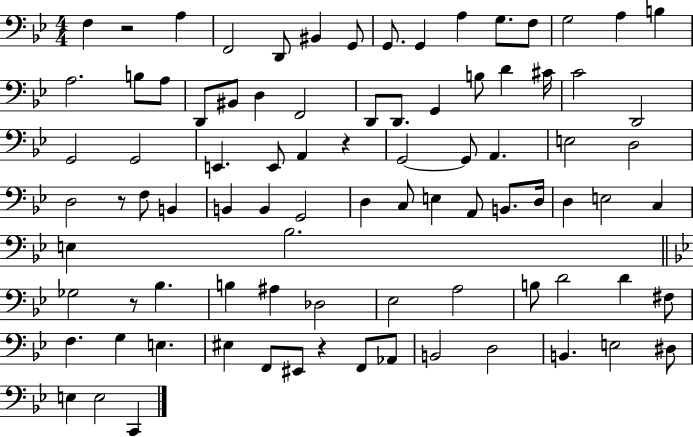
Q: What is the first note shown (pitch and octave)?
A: F3